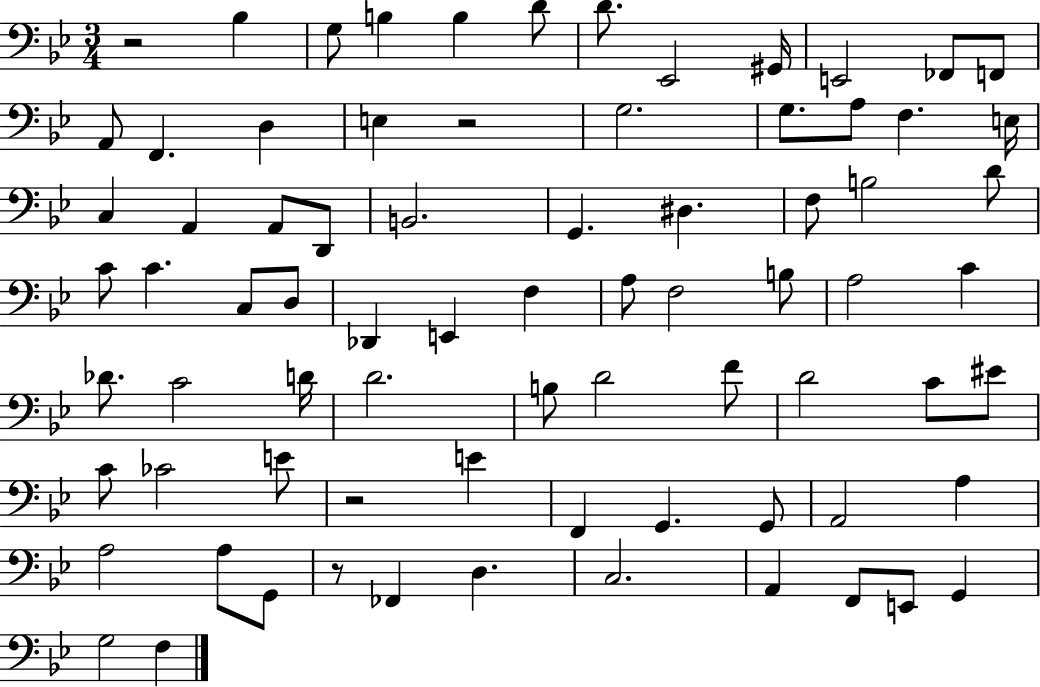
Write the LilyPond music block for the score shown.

{
  \clef bass
  \numericTimeSignature
  \time 3/4
  \key bes \major
  r2 bes4 | g8 b4 b4 d'8 | d'8. ees,2 gis,16 | e,2 fes,8 f,8 | \break a,8 f,4. d4 | e4 r2 | g2. | g8. a8 f4. e16 | \break c4 a,4 a,8 d,8 | b,2. | g,4. dis4. | f8 b2 d'8 | \break c'8 c'4. c8 d8 | des,4 e,4 f4 | a8 f2 b8 | a2 c'4 | \break des'8. c'2 d'16 | d'2. | b8 d'2 f'8 | d'2 c'8 eis'8 | \break c'8 ces'2 e'8 | r2 e'4 | f,4 g,4. g,8 | a,2 a4 | \break a2 a8 g,8 | r8 fes,4 d4. | c2. | a,4 f,8 e,8 g,4 | \break g2 f4 | \bar "|."
}